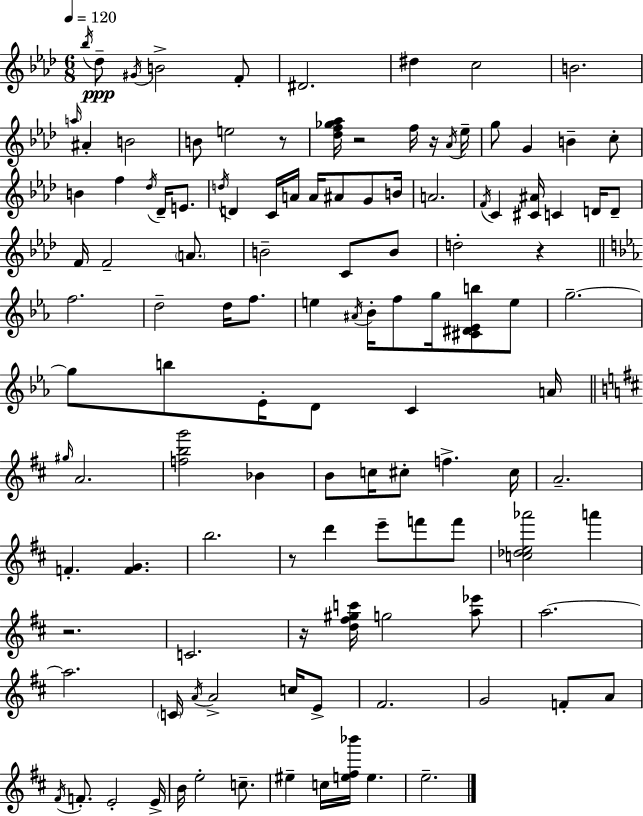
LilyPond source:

{
  \clef treble
  \numericTimeSignature
  \time 6/8
  \key f \minor
  \tempo 4 = 120
  \acciaccatura { bes''16 }\ppp des''8-- \acciaccatura { gis'16 } b'2-> f'8-. | dis'2. | dis''4 c''2 | b'2. | \break \grace { a''16 } ais'4-. b'2 | b'8 e''2 r8 | <des'' f'' ges'' aes''>16 r2 f''16 r16 \acciaccatura { aes'16 } ees''16-- | g''8 g'4 b'4-- c''8-. | \break b'4 f''4 \acciaccatura { des''16 } des'16-- e'8. | \acciaccatura { d''16 } d'4 c'16 a'16 a'16 ais'8 g'8 b'16 | a'2. | \acciaccatura { f'16 } c'4 <cis' ais'>16 c'4 d'16 d'8-- | \break f'16 f'2-- \parenthesize a'8. | b'2-- c'8 b'8 | d''2-. r4 | \bar "||" \break \key ees \major f''2. | d''2-- d''16 f''8. | e''4 \acciaccatura { ais'16 } bes'16-. f''8 g''16 <cis' dis' ees' b''>8 e''8 | g''2.--~ | \break g''8 b''8 ees'16-. d'8 c'4 a'16 | \bar "||" \break \key d \major \grace { gis''16 } a'2. | <f'' b'' g'''>2 bes'4 | b'8 c''16 cis''8-. f''4.-> cis''16 | a'2.-- | \break f'4.-. <f' g'>4. | b''2. | r8 d'''4 e'''8-- f'''8 f'''8 | <c'' des'' e'' aes'''>2 a'''4 | \break r2. | c'2. | r16 <d'' fis'' gis'' c'''>16 g''2 <a'' ees'''>8 | a''2.~ | \break a''2. | \parenthesize c'16 \acciaccatura { a'16 } a'2-> c''16 e'8-> | fis'2. | g'2 f'8-. a'8 | \break \acciaccatura { fis'16 } f'8.-. e'2-. e'16-> | b'16 e''2-. c''8.-- | eis''4-- c''16 <e'' fis'' bes'''>16 e''4. | e''2.-- | \break \bar "|."
}